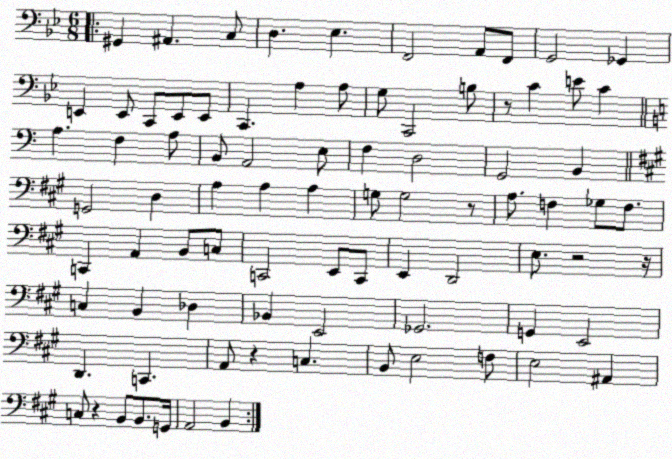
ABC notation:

X:1
T:
M:6/8
L:1/8
K:Bb clef=bass
|: ^G,,2 ^A,,3 C, | D,3 E,3 | F,,4 A,, F,, | G,,4 _G,,2 |
=E,,2 =E,, C,, =E,, =E,, | C,,3 A,2 A, | G, C,,4 =B, | z C2 =E C2 ||
K:C clef=bass
A,3 F,2 A, | B,, A,,4 E, | F,2 D,4 | G,,4 B,,2 ||
K:A clef=bass
=G,,4 D,2 | A,2 A,2 A,2 | =G, =G,4 z | A,3/2 =F,2 _G, =F,3/2 |
=C,,2 A,,2 B,, =C, | =C,,4 E,, =C,, | E,,2 D,,4 | E,3/2 z4 z/2 |
=C,2 B,,2 _D,2 | _B,,2 E,,4 | _G,,6 | =G,,2 E,,4 |
D,,3 =C,,3 | A,, z2 =C,3 | B,, E,4 =F, | E,4 ^A,,2 |
=C, z2 B,, B,,3/2 =G,,/2 | A,,4 B,,2 :|